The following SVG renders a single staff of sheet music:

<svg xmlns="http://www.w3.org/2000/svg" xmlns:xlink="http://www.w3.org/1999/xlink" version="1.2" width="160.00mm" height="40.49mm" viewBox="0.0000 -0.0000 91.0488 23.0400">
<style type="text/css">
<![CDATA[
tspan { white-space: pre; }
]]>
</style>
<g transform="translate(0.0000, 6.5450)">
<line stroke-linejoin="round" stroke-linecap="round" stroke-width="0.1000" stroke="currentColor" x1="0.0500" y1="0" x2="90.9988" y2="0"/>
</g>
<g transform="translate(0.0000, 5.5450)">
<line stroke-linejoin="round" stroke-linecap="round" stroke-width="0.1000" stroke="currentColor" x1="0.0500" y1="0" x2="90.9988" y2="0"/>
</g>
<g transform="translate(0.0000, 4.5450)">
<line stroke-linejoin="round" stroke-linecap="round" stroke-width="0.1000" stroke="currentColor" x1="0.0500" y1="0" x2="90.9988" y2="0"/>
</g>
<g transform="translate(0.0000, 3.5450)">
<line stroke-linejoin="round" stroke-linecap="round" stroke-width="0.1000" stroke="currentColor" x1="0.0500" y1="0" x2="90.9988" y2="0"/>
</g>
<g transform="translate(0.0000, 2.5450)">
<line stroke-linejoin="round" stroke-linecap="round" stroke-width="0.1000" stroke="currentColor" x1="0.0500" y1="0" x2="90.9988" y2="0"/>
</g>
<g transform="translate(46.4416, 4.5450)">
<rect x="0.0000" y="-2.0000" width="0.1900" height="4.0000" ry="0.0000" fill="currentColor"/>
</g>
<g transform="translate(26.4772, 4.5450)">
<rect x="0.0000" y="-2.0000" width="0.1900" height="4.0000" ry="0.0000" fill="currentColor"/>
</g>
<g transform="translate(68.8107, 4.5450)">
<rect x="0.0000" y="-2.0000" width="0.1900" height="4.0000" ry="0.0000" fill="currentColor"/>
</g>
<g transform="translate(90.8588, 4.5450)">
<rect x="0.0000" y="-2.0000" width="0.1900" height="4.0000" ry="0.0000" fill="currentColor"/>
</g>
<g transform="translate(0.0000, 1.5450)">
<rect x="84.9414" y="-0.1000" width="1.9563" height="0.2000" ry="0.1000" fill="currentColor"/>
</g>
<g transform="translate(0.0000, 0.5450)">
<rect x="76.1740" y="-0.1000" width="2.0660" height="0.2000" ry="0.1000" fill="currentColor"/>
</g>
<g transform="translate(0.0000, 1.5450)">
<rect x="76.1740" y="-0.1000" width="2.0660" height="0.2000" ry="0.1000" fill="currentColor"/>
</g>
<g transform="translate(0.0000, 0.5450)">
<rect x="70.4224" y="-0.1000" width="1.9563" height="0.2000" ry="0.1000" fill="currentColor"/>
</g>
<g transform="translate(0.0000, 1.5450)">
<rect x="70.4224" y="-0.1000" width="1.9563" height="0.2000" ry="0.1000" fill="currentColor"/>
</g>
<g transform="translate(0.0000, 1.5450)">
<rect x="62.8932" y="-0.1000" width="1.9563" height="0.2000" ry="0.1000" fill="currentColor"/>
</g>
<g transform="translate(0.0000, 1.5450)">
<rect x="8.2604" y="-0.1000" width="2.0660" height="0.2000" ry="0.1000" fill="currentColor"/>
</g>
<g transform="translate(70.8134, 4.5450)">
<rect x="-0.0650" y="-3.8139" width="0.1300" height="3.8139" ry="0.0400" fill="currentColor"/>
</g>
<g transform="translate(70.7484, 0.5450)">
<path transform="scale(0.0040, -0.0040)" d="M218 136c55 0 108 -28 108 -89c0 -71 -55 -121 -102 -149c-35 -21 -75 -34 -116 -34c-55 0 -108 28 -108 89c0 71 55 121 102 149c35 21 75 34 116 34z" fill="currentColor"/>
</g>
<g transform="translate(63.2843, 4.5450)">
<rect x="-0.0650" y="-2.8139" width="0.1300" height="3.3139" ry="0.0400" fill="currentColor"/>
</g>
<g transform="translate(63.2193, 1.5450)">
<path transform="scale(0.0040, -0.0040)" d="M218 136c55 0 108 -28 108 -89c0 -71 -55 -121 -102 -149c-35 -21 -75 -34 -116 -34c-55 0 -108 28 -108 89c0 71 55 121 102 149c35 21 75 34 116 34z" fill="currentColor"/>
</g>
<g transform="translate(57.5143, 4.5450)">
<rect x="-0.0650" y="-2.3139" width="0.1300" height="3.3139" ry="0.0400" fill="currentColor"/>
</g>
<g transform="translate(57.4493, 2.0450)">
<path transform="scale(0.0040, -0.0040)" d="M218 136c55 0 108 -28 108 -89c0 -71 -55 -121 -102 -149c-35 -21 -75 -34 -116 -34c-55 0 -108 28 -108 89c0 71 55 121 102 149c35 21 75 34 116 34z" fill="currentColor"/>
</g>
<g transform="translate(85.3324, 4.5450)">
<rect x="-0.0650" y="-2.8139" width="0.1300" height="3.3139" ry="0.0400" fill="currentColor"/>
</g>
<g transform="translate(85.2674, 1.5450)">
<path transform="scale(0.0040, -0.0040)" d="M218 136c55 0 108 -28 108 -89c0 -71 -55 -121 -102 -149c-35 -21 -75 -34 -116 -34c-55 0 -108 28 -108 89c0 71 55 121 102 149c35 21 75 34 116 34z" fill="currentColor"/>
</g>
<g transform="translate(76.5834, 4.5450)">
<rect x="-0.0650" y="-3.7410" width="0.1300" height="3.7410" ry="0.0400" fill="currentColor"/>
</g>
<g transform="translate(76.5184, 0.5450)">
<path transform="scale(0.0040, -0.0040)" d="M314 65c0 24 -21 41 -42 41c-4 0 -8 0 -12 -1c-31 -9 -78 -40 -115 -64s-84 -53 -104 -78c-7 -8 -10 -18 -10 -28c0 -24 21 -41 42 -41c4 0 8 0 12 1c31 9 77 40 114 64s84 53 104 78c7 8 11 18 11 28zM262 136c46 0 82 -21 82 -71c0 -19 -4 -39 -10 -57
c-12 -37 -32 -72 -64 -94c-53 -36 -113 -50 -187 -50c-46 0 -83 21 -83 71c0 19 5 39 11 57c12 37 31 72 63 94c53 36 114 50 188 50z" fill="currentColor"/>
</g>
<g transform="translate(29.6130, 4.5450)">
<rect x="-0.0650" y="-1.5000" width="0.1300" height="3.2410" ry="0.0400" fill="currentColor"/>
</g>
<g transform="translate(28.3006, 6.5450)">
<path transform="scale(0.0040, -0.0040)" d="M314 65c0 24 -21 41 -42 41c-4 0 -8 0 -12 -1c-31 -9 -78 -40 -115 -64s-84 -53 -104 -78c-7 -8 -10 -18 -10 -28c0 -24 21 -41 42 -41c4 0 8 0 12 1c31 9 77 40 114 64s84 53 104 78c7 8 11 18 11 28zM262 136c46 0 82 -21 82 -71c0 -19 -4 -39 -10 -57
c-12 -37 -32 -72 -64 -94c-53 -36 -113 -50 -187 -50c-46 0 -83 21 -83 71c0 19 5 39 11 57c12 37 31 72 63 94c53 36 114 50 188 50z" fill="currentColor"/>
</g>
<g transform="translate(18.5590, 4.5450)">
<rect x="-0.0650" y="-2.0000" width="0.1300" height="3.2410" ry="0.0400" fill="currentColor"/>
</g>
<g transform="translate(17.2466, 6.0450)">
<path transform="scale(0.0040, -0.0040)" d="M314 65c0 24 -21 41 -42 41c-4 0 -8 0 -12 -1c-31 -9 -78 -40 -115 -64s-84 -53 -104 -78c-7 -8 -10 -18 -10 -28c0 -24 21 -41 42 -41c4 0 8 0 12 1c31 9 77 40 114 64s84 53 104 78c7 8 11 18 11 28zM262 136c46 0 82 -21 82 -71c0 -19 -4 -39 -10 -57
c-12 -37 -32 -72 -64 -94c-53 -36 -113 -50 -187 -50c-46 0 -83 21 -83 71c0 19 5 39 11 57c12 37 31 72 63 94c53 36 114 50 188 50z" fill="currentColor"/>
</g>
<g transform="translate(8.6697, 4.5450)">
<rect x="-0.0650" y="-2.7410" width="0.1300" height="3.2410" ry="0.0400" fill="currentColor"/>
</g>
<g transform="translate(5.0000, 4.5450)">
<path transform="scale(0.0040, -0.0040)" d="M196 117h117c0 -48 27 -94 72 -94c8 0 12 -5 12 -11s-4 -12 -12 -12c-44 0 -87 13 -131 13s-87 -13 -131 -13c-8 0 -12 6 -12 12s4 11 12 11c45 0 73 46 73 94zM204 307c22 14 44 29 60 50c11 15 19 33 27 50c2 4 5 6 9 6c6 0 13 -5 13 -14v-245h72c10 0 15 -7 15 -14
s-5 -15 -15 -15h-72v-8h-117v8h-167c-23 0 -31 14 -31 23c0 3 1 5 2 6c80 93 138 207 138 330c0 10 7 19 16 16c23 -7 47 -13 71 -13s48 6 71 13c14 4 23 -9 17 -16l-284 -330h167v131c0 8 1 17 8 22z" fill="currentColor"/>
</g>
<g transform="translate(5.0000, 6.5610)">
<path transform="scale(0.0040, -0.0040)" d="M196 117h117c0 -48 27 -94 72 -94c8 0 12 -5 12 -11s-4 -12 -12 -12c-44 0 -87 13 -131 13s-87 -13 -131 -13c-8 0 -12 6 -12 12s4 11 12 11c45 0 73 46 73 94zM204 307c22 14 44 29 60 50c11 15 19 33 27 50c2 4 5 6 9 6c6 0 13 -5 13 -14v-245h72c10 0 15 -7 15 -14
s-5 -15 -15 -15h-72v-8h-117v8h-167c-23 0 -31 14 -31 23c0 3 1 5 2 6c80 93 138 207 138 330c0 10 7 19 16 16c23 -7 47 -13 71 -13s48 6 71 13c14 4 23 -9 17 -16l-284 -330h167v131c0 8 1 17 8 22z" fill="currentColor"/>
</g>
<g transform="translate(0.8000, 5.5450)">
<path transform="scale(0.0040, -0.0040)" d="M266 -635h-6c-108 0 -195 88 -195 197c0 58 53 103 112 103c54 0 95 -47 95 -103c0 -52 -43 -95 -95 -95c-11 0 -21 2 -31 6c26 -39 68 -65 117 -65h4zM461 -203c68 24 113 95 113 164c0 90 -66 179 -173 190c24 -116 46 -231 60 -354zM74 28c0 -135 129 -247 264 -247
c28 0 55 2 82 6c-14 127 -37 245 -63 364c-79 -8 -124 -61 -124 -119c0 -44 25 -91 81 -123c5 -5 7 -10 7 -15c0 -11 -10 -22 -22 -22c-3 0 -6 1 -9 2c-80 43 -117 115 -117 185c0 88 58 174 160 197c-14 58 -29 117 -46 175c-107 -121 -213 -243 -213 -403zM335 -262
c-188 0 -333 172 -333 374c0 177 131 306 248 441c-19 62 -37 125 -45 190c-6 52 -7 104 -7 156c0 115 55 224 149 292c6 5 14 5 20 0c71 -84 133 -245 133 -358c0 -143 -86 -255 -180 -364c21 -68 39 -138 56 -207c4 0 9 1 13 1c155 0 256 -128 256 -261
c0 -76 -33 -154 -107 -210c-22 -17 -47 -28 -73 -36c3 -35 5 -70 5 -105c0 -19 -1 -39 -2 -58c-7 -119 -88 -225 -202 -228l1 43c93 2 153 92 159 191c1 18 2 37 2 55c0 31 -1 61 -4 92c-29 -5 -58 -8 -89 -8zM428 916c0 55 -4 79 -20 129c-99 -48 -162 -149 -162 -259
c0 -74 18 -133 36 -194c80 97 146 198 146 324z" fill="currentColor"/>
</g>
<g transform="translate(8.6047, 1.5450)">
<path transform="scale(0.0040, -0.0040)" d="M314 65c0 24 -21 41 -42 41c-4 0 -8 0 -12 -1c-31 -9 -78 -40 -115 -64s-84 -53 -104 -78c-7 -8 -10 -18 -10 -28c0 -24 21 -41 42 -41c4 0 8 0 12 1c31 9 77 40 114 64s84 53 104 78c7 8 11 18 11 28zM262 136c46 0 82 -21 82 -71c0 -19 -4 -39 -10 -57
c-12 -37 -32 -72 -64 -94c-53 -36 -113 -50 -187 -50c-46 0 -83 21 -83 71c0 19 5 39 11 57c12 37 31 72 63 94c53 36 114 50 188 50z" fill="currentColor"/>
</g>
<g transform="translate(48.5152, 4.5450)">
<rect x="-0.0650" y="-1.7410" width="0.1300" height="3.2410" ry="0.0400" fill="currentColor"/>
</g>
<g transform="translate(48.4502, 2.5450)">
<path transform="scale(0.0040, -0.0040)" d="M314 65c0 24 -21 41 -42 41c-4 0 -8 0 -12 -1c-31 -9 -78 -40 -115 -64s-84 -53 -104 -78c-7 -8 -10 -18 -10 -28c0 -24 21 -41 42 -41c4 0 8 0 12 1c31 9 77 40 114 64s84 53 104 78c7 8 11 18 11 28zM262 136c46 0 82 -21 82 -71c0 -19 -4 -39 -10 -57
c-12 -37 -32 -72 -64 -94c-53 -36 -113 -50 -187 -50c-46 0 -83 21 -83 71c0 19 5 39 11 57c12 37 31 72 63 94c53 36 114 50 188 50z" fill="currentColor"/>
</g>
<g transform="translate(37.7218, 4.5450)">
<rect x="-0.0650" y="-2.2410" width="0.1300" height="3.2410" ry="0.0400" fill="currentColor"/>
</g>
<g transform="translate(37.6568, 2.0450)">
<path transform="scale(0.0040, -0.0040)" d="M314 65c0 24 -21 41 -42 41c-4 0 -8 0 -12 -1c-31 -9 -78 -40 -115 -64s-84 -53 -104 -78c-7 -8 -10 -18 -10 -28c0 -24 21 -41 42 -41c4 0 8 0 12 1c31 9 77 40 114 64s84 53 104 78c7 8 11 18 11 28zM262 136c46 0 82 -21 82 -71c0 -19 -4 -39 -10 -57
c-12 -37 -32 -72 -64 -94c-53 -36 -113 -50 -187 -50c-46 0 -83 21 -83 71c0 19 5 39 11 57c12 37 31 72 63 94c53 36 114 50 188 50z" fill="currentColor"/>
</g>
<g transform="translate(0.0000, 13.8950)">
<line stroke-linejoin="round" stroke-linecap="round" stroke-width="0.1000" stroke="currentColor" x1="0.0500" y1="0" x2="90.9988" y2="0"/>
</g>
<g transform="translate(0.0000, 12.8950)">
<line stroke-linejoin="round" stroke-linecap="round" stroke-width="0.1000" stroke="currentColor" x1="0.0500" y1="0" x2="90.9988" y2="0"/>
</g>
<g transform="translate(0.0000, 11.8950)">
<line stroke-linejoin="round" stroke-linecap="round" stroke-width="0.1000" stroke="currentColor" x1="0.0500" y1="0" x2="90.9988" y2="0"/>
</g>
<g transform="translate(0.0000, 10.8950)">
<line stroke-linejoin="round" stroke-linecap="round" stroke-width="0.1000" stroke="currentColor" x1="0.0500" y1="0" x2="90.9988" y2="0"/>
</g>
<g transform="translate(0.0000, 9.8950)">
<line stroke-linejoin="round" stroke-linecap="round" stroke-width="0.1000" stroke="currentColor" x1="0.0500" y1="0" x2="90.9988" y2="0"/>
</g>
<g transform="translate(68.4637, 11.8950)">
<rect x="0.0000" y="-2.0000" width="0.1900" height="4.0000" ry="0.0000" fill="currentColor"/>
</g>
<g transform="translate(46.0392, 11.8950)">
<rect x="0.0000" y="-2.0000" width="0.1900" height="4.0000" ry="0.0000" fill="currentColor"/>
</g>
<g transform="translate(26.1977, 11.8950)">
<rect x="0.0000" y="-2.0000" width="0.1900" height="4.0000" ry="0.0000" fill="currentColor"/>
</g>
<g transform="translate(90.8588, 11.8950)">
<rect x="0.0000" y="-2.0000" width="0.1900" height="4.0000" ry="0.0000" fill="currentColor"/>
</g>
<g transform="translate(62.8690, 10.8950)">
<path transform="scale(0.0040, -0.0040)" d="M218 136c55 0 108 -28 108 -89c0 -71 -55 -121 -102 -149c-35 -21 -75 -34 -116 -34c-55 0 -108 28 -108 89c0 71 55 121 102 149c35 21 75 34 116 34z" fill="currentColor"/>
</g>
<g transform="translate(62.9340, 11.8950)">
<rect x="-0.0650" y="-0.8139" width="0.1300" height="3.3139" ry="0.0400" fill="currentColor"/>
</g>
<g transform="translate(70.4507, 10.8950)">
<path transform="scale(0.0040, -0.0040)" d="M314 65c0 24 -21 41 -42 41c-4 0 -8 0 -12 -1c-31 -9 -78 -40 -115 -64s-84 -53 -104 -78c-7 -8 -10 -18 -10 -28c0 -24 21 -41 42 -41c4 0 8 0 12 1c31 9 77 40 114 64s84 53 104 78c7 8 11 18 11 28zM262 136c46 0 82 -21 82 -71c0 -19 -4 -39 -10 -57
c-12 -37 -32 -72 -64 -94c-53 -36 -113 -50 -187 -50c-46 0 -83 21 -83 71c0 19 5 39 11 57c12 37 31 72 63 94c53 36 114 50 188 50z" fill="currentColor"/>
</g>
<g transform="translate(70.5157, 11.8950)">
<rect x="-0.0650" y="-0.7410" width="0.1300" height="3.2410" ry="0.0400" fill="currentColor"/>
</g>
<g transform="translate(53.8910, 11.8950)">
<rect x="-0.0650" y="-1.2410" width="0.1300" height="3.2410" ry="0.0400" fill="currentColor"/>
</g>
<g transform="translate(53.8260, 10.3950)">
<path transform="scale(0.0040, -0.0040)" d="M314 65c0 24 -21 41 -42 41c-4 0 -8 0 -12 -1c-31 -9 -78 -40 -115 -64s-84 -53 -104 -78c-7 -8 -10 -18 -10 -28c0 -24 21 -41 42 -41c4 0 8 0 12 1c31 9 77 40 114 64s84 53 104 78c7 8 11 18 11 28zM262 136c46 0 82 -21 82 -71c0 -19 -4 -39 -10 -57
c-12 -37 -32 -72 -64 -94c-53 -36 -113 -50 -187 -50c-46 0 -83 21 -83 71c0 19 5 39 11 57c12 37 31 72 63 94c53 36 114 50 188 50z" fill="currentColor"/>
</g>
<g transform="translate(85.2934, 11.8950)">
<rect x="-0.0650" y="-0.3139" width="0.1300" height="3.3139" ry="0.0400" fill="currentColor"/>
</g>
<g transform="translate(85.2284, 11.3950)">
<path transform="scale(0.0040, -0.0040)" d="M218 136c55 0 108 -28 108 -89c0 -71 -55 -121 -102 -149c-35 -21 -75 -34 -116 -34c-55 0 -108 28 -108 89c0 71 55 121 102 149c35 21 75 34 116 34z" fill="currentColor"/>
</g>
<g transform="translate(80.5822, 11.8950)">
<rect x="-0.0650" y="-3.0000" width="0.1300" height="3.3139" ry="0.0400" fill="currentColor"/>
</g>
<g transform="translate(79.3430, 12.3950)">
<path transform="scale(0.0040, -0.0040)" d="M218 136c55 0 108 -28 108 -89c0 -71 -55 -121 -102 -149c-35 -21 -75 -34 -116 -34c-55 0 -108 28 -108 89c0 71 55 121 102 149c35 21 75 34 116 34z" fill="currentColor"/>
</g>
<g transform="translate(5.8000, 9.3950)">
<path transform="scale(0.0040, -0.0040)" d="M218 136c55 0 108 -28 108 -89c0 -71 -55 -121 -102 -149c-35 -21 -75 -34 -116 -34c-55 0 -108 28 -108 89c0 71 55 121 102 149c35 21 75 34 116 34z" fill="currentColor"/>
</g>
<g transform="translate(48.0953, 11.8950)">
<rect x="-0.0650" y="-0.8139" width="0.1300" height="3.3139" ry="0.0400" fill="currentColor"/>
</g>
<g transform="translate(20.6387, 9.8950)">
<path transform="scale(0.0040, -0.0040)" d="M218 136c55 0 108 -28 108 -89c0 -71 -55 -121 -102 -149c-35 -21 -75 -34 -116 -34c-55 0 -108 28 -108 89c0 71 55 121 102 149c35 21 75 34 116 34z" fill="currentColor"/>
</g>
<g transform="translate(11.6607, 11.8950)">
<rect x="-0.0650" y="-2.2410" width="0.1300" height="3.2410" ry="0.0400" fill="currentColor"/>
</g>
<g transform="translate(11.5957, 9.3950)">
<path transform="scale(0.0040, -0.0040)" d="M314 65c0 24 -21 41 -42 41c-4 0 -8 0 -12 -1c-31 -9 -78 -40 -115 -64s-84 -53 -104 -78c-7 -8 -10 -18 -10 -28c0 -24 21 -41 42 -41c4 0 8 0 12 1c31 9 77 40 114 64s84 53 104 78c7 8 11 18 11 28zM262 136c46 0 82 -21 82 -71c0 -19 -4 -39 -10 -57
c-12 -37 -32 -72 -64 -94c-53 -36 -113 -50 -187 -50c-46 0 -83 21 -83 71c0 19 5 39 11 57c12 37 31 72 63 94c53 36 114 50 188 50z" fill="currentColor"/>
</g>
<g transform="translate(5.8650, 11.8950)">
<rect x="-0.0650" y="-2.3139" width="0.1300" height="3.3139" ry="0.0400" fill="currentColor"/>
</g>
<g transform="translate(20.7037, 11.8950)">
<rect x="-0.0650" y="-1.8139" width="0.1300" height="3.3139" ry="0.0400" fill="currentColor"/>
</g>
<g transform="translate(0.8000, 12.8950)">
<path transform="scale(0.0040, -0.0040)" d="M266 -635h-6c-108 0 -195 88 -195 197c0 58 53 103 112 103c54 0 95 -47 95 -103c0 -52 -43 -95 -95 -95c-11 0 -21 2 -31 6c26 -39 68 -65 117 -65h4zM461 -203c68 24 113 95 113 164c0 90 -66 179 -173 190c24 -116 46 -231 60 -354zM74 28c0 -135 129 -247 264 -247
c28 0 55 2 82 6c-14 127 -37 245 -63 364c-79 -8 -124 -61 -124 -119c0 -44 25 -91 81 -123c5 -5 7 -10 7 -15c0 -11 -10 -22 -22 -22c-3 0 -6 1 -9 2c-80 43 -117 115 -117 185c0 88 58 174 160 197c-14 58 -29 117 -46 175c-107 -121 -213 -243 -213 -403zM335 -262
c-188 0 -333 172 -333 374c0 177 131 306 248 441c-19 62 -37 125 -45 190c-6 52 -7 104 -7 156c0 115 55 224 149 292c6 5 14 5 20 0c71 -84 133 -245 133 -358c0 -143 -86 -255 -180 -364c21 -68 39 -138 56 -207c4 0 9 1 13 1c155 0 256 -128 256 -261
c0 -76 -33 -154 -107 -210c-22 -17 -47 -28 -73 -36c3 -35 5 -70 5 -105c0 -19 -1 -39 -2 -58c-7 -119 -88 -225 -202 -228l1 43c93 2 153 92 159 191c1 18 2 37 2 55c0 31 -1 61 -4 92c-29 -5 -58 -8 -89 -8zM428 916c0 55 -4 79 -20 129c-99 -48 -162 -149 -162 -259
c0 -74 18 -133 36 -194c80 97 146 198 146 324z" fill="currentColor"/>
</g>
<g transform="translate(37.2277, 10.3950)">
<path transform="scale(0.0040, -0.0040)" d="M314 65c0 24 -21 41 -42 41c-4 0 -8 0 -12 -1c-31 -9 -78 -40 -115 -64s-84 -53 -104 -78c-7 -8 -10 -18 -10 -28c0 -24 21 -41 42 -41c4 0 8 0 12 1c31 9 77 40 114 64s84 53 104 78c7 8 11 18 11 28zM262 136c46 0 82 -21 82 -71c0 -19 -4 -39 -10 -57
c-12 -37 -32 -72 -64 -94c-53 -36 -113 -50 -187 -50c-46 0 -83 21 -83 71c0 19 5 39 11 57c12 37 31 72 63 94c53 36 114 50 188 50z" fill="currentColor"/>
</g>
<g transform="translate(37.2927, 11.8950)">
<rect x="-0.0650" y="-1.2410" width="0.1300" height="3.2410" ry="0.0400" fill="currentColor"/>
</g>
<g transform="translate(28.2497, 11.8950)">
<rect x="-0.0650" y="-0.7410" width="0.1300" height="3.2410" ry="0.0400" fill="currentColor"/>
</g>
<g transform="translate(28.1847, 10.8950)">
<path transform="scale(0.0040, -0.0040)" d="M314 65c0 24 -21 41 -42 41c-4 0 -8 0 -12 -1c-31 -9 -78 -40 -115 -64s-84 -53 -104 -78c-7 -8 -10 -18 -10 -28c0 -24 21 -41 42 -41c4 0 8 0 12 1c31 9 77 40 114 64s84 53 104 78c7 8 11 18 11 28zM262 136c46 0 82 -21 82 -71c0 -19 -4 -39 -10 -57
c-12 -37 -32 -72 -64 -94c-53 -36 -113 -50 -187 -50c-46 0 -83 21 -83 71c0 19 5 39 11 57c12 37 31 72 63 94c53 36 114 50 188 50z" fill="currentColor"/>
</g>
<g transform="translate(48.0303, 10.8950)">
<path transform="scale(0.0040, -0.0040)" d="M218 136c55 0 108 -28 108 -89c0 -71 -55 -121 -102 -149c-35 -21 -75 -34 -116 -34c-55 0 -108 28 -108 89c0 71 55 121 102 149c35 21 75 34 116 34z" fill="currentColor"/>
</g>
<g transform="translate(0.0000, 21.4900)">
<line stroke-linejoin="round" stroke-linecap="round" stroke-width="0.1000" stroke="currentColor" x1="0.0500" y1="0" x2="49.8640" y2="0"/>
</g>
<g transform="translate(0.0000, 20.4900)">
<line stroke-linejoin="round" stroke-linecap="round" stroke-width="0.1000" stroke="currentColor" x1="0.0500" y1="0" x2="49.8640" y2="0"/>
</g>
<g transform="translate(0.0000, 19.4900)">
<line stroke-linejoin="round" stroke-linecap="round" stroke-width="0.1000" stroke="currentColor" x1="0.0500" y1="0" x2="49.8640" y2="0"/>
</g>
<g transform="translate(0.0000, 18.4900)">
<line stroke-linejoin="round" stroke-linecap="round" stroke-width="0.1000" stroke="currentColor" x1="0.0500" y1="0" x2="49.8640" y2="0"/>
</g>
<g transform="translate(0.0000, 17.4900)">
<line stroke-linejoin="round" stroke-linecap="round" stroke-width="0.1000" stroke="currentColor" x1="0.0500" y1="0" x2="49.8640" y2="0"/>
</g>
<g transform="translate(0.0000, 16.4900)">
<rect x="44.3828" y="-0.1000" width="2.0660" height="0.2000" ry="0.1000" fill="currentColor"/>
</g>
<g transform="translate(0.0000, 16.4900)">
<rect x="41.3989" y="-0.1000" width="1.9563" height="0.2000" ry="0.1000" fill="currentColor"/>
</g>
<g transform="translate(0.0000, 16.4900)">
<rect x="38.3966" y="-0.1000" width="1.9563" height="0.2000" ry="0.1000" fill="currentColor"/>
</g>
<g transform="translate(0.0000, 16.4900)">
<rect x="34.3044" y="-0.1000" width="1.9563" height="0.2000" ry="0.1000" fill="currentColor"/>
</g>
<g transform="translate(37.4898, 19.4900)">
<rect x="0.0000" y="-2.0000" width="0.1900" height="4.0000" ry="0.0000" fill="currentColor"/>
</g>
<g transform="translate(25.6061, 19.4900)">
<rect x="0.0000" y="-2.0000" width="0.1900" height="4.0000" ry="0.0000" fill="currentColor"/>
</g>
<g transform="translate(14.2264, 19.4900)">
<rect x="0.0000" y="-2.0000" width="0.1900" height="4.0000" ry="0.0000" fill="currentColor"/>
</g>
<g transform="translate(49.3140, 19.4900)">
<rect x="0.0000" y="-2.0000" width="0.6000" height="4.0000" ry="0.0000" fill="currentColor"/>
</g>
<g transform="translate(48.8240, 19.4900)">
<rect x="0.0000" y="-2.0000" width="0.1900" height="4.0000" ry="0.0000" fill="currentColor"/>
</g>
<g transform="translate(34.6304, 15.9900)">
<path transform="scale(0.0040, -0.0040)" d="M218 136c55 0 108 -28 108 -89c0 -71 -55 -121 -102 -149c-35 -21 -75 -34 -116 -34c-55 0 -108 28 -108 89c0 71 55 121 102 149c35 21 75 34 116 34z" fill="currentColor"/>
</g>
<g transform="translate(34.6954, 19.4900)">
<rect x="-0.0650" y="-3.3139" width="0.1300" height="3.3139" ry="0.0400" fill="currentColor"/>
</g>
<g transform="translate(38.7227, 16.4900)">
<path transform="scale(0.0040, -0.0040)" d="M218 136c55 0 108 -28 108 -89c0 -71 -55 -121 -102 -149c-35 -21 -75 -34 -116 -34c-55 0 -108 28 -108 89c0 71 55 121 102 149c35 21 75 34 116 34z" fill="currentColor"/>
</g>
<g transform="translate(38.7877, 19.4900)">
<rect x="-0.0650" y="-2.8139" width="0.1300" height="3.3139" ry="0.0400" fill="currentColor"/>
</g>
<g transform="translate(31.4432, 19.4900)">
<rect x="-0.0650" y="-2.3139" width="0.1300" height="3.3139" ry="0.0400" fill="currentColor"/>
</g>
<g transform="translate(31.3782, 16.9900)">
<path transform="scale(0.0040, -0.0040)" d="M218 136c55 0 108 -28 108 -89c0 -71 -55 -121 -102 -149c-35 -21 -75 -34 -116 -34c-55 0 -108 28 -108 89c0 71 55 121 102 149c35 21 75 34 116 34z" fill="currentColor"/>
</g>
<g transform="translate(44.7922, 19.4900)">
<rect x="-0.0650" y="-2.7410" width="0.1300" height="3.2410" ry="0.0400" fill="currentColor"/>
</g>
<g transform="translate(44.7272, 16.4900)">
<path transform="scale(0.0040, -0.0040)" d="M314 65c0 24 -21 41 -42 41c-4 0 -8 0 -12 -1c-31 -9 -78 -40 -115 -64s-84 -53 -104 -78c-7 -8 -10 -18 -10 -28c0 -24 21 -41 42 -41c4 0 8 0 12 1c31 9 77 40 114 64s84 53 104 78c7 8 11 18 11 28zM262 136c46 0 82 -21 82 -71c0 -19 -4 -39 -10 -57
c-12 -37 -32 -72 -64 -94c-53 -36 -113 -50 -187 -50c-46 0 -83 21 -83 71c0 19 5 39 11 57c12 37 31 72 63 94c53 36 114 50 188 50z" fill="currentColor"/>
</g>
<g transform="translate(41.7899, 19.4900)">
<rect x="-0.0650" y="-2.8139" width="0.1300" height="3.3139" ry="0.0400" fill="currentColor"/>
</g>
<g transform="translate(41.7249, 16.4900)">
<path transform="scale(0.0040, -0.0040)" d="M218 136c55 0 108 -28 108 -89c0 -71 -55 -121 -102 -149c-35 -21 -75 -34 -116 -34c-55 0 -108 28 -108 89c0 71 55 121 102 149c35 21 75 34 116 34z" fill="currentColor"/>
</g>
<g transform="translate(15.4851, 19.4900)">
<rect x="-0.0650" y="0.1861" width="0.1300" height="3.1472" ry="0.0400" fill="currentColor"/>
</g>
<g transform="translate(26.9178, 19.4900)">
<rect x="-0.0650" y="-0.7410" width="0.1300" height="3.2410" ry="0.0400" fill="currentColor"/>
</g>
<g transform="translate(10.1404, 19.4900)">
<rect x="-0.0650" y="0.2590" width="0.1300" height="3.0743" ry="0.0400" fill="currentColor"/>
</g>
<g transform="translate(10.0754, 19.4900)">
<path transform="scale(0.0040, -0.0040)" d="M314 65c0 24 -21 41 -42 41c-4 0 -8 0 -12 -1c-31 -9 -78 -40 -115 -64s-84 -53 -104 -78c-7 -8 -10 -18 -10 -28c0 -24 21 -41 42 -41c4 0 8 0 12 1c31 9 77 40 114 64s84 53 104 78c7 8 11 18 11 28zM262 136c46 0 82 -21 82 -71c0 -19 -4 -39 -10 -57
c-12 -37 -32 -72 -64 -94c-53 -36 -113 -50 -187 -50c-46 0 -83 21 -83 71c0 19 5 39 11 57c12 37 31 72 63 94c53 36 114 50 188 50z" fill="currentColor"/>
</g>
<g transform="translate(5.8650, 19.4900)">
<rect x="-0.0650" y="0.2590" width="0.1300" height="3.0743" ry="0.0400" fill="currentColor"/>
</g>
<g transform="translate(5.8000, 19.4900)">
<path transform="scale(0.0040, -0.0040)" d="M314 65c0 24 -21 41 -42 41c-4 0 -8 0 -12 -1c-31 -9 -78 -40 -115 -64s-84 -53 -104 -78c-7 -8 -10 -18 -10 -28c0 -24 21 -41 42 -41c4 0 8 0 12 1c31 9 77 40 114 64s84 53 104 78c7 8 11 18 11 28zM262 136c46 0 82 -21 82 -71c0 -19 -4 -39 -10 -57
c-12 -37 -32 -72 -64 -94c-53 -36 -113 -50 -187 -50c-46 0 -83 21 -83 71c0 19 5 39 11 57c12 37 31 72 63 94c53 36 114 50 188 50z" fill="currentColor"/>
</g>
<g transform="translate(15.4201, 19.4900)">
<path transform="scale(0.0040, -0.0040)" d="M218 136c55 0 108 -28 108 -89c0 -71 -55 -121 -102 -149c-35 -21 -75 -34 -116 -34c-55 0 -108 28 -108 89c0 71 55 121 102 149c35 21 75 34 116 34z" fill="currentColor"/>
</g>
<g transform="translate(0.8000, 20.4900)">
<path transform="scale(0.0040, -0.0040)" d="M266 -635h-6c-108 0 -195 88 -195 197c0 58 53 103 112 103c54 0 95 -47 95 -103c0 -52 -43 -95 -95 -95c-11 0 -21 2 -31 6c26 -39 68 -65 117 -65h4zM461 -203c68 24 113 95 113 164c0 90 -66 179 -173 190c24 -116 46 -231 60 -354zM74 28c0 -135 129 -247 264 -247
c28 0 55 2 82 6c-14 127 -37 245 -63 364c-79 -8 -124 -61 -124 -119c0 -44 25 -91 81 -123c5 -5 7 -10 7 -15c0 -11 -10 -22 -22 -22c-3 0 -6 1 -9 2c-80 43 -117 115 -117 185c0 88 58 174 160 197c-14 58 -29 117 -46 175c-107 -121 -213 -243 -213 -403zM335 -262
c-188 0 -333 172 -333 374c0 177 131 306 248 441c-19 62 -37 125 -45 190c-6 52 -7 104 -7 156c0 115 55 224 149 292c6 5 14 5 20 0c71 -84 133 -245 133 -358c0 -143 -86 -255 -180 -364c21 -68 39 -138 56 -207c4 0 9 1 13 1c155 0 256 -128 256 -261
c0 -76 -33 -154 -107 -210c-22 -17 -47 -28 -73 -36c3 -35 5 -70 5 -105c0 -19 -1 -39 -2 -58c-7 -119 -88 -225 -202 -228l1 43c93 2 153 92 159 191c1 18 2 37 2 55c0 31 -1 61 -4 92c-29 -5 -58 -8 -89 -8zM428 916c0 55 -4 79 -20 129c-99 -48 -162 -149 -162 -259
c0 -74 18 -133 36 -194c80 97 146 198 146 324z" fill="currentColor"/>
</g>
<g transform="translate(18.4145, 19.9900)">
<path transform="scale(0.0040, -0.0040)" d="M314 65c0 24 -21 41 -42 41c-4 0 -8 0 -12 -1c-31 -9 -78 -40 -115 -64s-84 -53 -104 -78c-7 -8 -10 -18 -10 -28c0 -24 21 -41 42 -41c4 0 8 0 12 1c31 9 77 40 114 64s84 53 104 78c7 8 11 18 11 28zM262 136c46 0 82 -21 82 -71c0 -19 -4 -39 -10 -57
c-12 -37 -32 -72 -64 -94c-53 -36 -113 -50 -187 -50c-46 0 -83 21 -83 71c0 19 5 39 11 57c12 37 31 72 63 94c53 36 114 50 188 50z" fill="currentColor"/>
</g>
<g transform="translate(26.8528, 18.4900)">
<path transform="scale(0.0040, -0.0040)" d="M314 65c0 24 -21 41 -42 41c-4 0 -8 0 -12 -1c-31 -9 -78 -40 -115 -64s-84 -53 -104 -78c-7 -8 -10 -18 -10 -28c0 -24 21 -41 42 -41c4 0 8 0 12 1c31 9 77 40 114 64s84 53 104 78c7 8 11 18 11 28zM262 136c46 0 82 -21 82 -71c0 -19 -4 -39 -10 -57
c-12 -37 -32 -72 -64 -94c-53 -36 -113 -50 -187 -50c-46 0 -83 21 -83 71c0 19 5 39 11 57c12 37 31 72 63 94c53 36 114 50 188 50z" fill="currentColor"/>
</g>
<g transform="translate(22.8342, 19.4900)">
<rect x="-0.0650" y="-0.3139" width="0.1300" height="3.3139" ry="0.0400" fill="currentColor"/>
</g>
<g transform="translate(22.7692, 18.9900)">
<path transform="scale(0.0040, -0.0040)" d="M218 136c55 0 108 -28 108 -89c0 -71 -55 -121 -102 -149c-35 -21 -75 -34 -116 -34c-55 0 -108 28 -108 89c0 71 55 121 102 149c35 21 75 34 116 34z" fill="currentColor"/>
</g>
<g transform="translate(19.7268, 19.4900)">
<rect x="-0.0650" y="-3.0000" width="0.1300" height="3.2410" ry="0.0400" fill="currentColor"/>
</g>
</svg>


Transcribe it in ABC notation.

X:1
T:
M:4/4
L:1/8
K:C
a4 F4 | E4 g4 | f4 g2 a2 | c'2 c'4 a2 |
g2 g4 f2 | d4 e4 | d2 e4 d2 | d4 A2 c2 |
B4 B4 | B2 A4 c2 | d4 g2 b2 | a2 a2 a4 |]